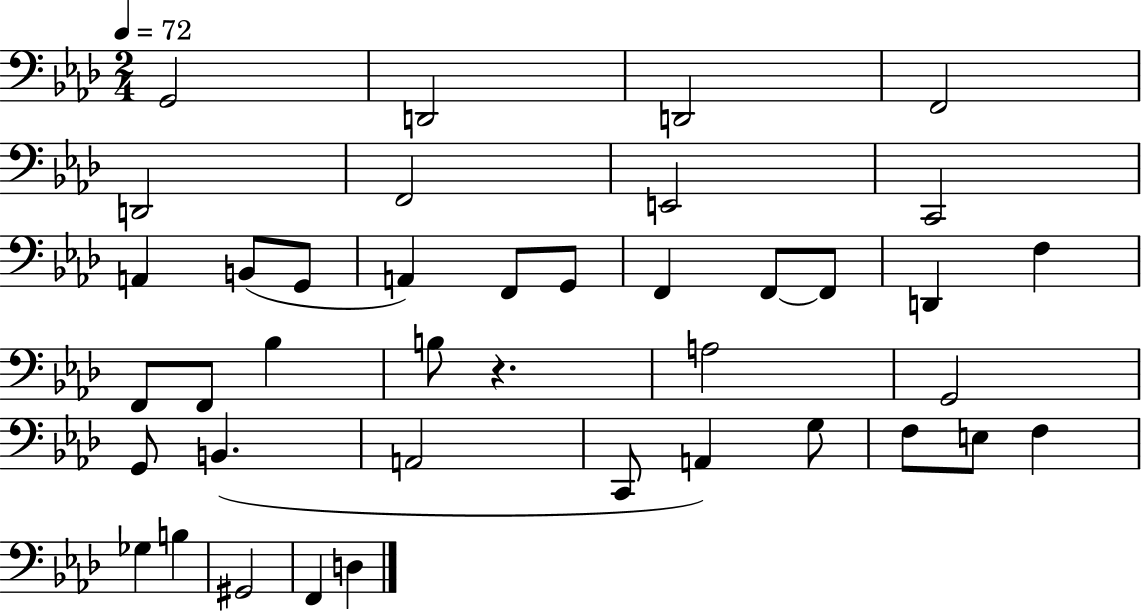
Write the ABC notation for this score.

X:1
T:
M:2/4
L:1/8
Q:1/4=72
K:Ab clef=bass
G,,4 | =D,,4 | =D,,4 | F,,4 |
=D,,4 | F,,4 | =E,,4 | C,,4 |
=A,,2 (=B,, G,, | =A,,2) F,, G,, | F,,2 F,,- F,, | =D,,2 F,2 |
F,, F,, B,2 | =B, z3 | =A,4 | G,,4 |
G,, (=B,,3 | =A,,4 | C,, =A,,2) G, | F, =E, F,2 |
_G,2 =B,2 | ^G,,4 | F,,2 =D,2 |]